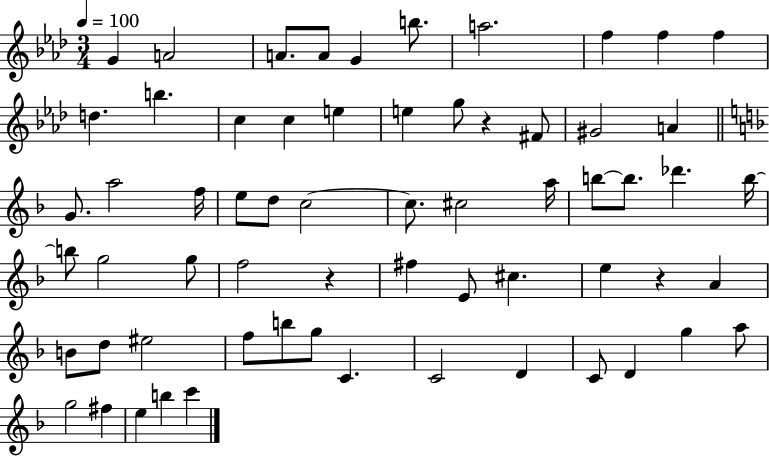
G4/q A4/h A4/e. A4/e G4/q B5/e. A5/h. F5/q F5/q F5/q D5/q. B5/q. C5/q C5/q E5/q E5/q G5/e R/q F#4/e G#4/h A4/q G4/e. A5/h F5/s E5/e D5/e C5/h C5/e. C#5/h A5/s B5/e B5/e. Db6/q. B5/s B5/e G5/h G5/e F5/h R/q F#5/q E4/e C#5/q. E5/q R/q A4/q B4/e D5/e E#5/h F5/e B5/e G5/e C4/q. C4/h D4/q C4/e D4/q G5/q A5/e G5/h F#5/q E5/q B5/q C6/q